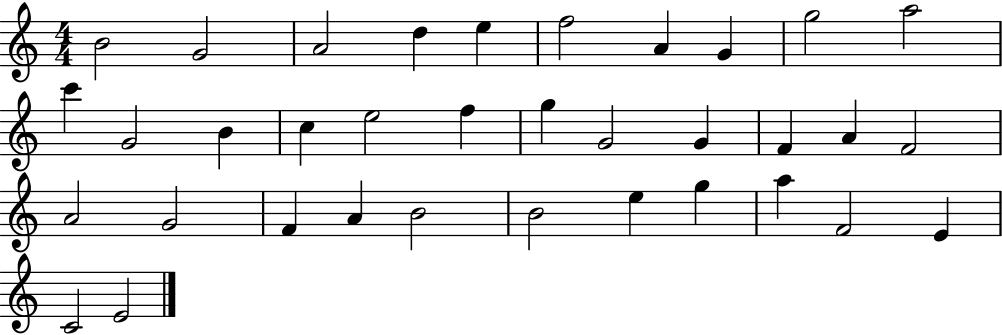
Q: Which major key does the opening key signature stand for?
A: C major